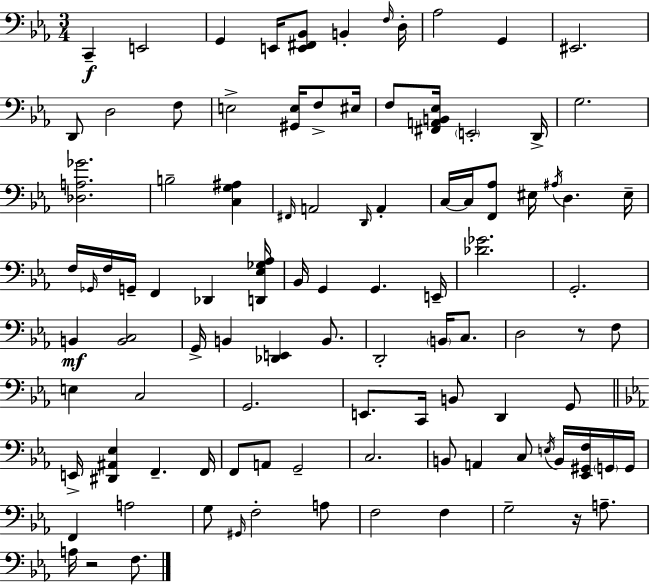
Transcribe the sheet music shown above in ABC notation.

X:1
T:
M:3/4
L:1/8
K:Eb clef=bass
!f!!tenuto!C,,2 =E,,4 | G,,2 =E,,/2 [=E,,^F,,B,,] .=B,,2 {=F,/2} .D,/2 | A,4 G,,2 | ^E,,6 |
D,, D,4 F, | !accent!=E,4 [^G,,=E,]/2 !accent!F, ^E,/2 | F, [^F,,=A,,=B,,E,]/2 .=E,,4 !accent!D,,/2 | G,6 |
[_D,=A,_G]6 | !tenuto!=B,4 [C,G,^A,]2 | {^F,,/2} =A,,4 {D,,/2} .=A,,2 | C,/2- C,/2 [F,,A,] ^E,/2 {/^A,/2} D,3 !tenuto!^E,/2 |
F,/2 {_G,,/2} F,/2 !tenuto!=G,,/2 F,,2 _D,,2 [=D,,E,_G,A,]/2 | B,,/2 G,,2 G,,3 !tenuto!=E,,/2 | [_D_G]6 | .G,,6 |
!mf!=B,,2 [=B,,C,]4 | !accent!G,,/2 =B,,2 [_D,,=E,,]2 =B,,3/2 | .D,,4 =B,,/2 C,3/2 | D,4 z F, |
=E,2 C,4 | G,,6 | =E,,3/2 C,,/2 =B,, D,,2 G,, ||
K:Eb clef=bass
!accent!=E,,/2 [^D,,^A,,_E,]2 !tenuto!F,,3 F,,/2 | F,, =A,, !tenuto!G,,4 | C,6 | =B,, =A,,2 C, {/=E,/2} =B,,/2 [_E,,^G,,F,]/2 =G,,/2 =G,,/2 |
F,,2 =A,4 | G, {^G,,/2} .F,4 =A, | F,4 F,2 | !tenuto!G,4 z/2 !tenuto!=A,3/2 |
=A,/2 z4 F,3/2 |]